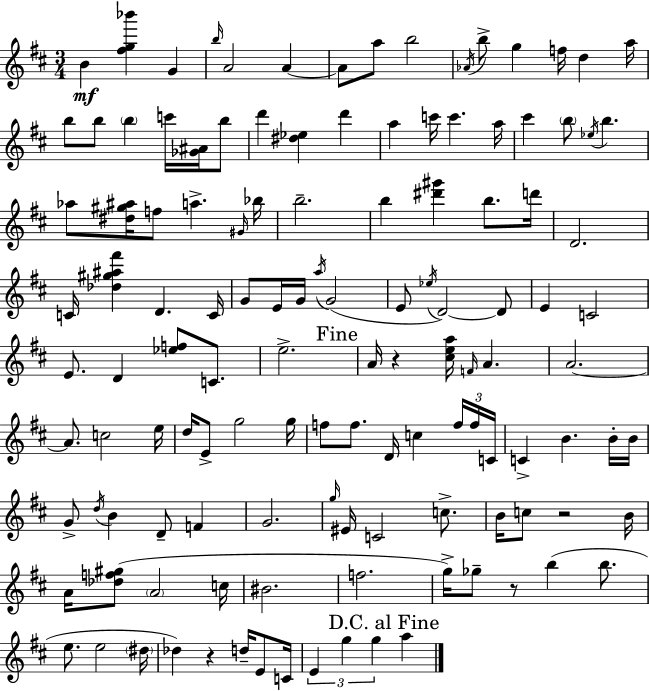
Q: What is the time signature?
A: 3/4